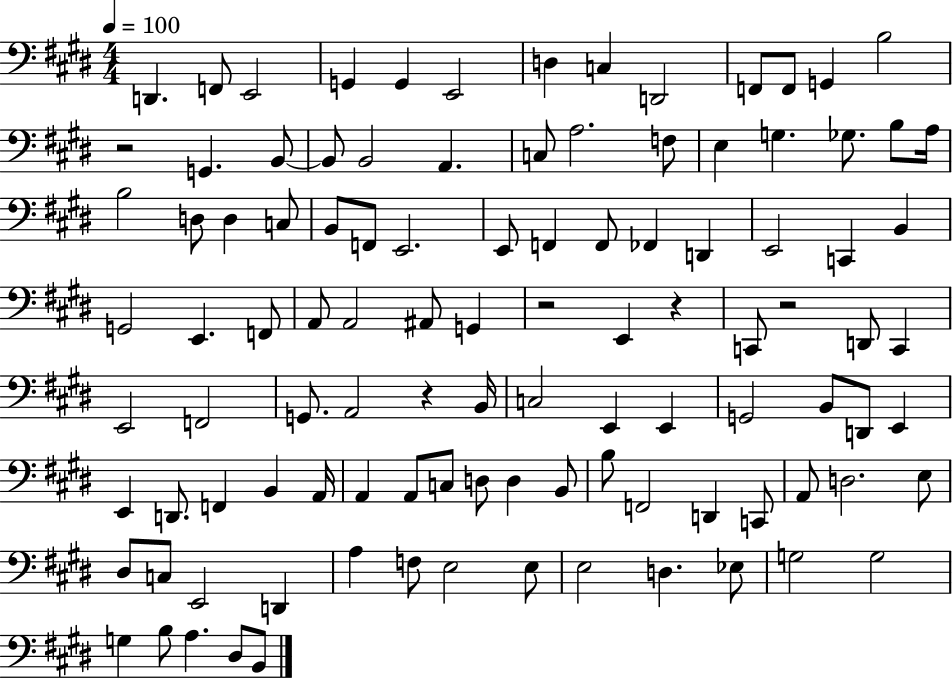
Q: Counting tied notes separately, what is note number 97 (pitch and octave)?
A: B3